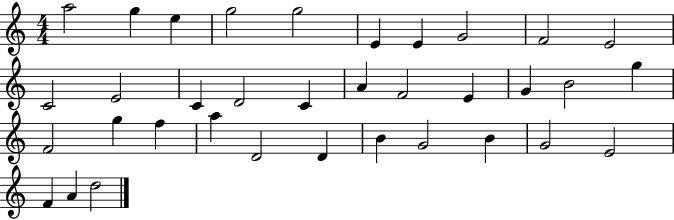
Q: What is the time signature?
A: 4/4